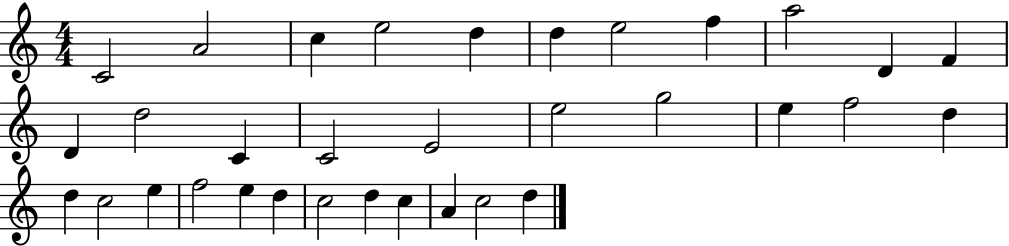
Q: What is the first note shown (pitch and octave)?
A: C4